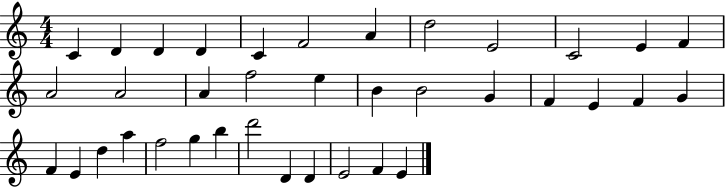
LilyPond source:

{
  \clef treble
  \numericTimeSignature
  \time 4/4
  \key c \major
  c'4 d'4 d'4 d'4 | c'4 f'2 a'4 | d''2 e'2 | c'2 e'4 f'4 | \break a'2 a'2 | a'4 f''2 e''4 | b'4 b'2 g'4 | f'4 e'4 f'4 g'4 | \break f'4 e'4 d''4 a''4 | f''2 g''4 b''4 | d'''2 d'4 d'4 | e'2 f'4 e'4 | \break \bar "|."
}